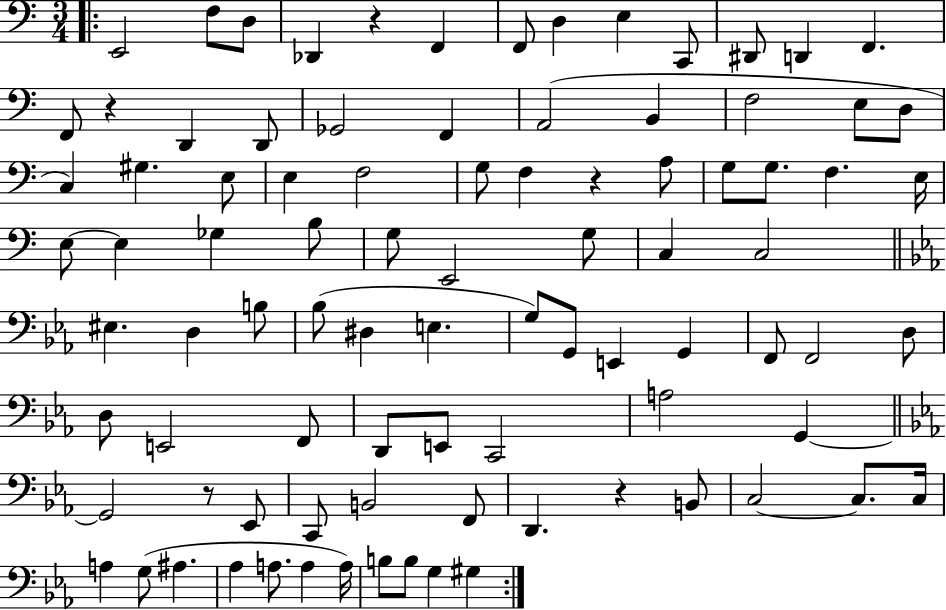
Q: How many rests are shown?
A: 5